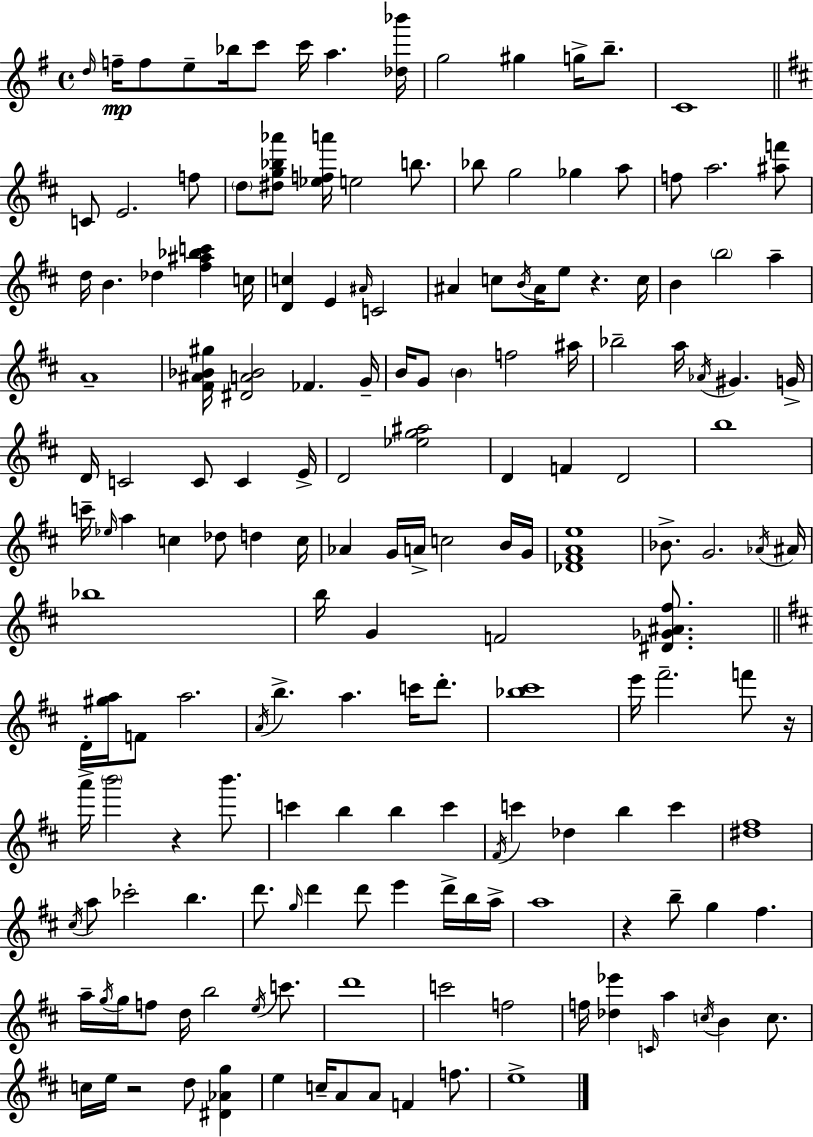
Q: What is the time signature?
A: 4/4